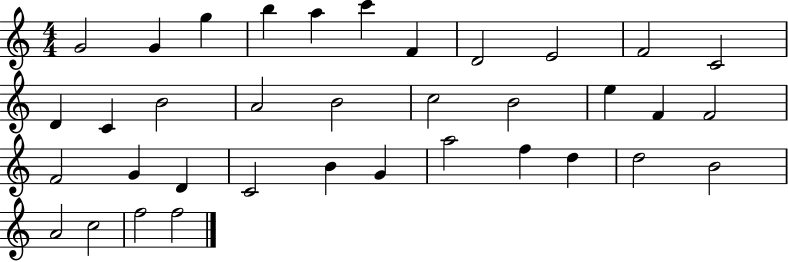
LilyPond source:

{
  \clef treble
  \numericTimeSignature
  \time 4/4
  \key c \major
  g'2 g'4 g''4 | b''4 a''4 c'''4 f'4 | d'2 e'2 | f'2 c'2 | \break d'4 c'4 b'2 | a'2 b'2 | c''2 b'2 | e''4 f'4 f'2 | \break f'2 g'4 d'4 | c'2 b'4 g'4 | a''2 f''4 d''4 | d''2 b'2 | \break a'2 c''2 | f''2 f''2 | \bar "|."
}